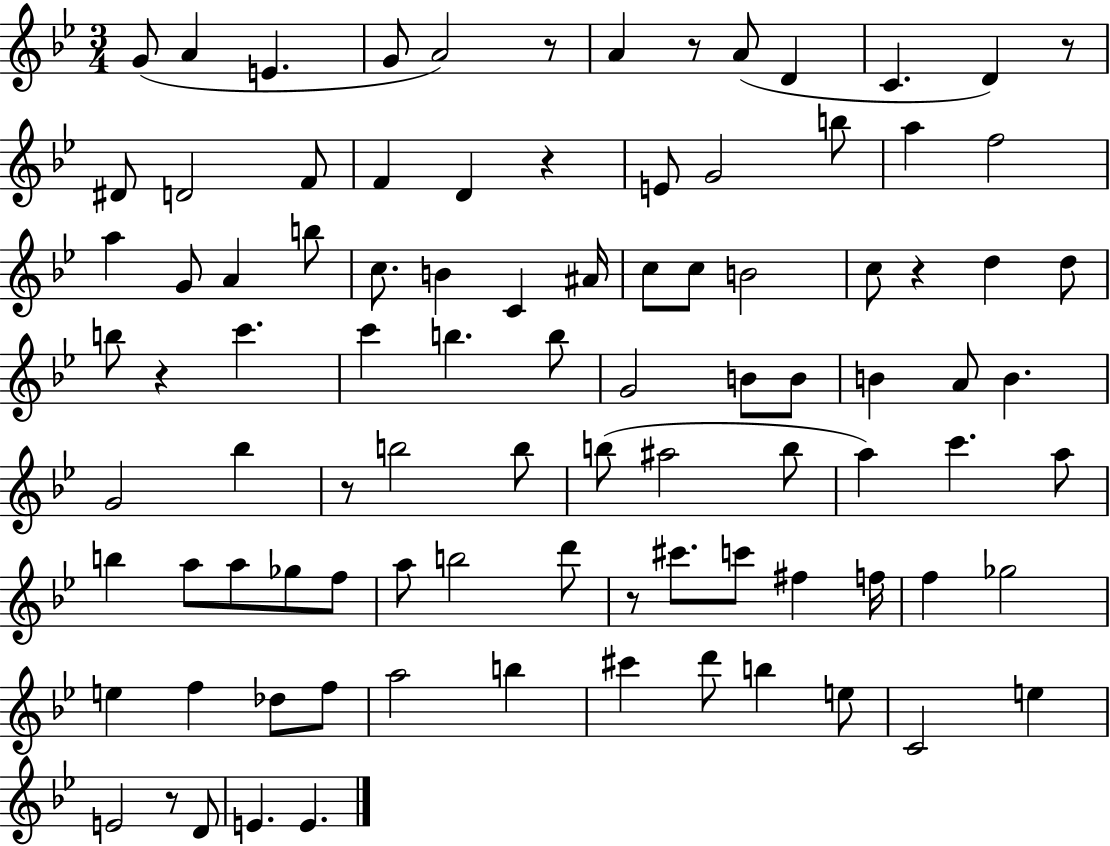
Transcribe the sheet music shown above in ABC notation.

X:1
T:
M:3/4
L:1/8
K:Bb
(G A2 =E3 | G A4) z | A2 z (A D2 | C3 D2) z |
^D =D4 F | F2 D2 z2 | =E G4 =b | a2 f4 |
a2 G A2 =b | c3/2 =B2 C2 ^A/2 | c c =B4 | c z2 d2 d |
=b z2 c'3 | c'2 =b3 =b | G4 =B =B | =B2 A =B3 |
G4 b2 | z =b4 =b | (=b ^a4 =b | a2) c'3 a |
=b2 a a _g f | a =b4 d' | z ^c'3/2 =c' ^f2 =f/2 | f2 _g4 |
=e2 f2 _d f | a4 =b2 | ^c'2 d' =b2 =e | C4 =e2 |
=E4 z D | =E3 =E3 |]